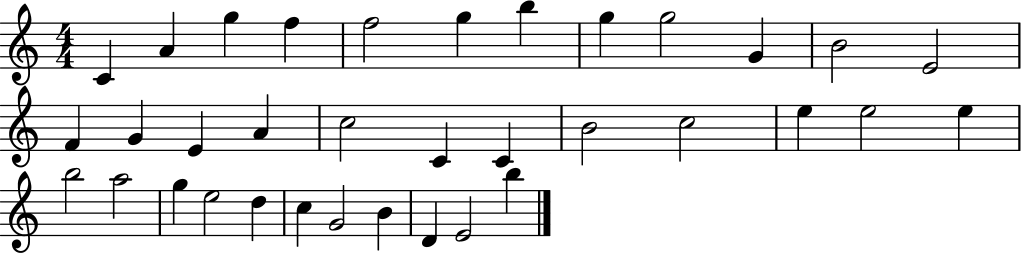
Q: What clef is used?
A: treble